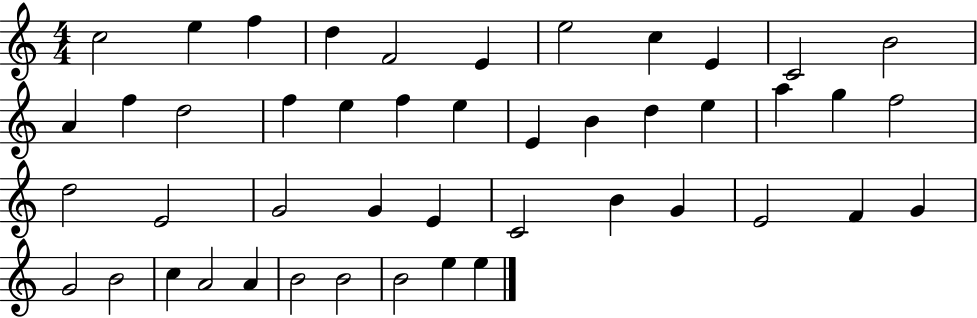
C5/h E5/q F5/q D5/q F4/h E4/q E5/h C5/q E4/q C4/h B4/h A4/q F5/q D5/h F5/q E5/q F5/q E5/q E4/q B4/q D5/q E5/q A5/q G5/q F5/h D5/h E4/h G4/h G4/q E4/q C4/h B4/q G4/q E4/h F4/q G4/q G4/h B4/h C5/q A4/h A4/q B4/h B4/h B4/h E5/q E5/q